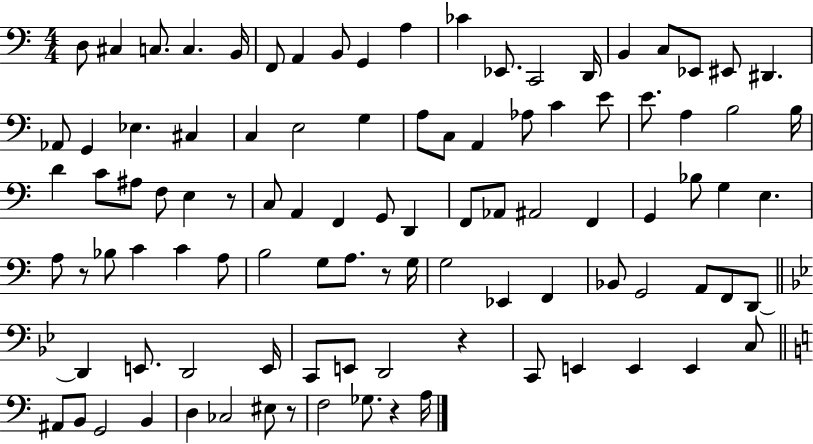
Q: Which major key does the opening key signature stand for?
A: C major